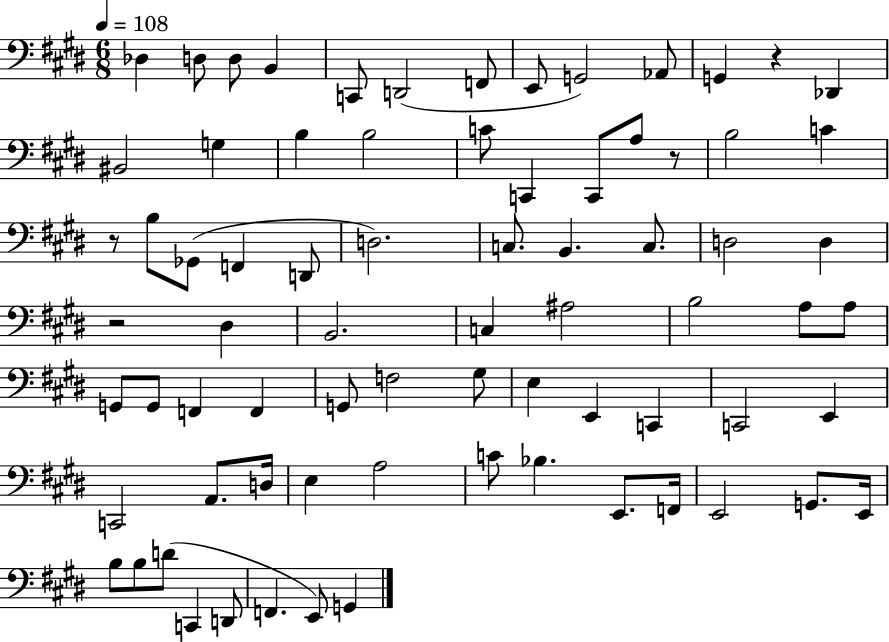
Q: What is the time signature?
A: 6/8